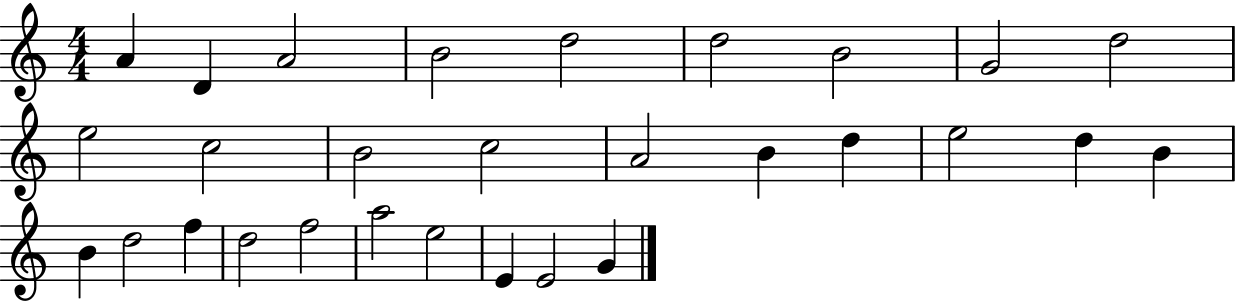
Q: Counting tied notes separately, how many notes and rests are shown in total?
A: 29